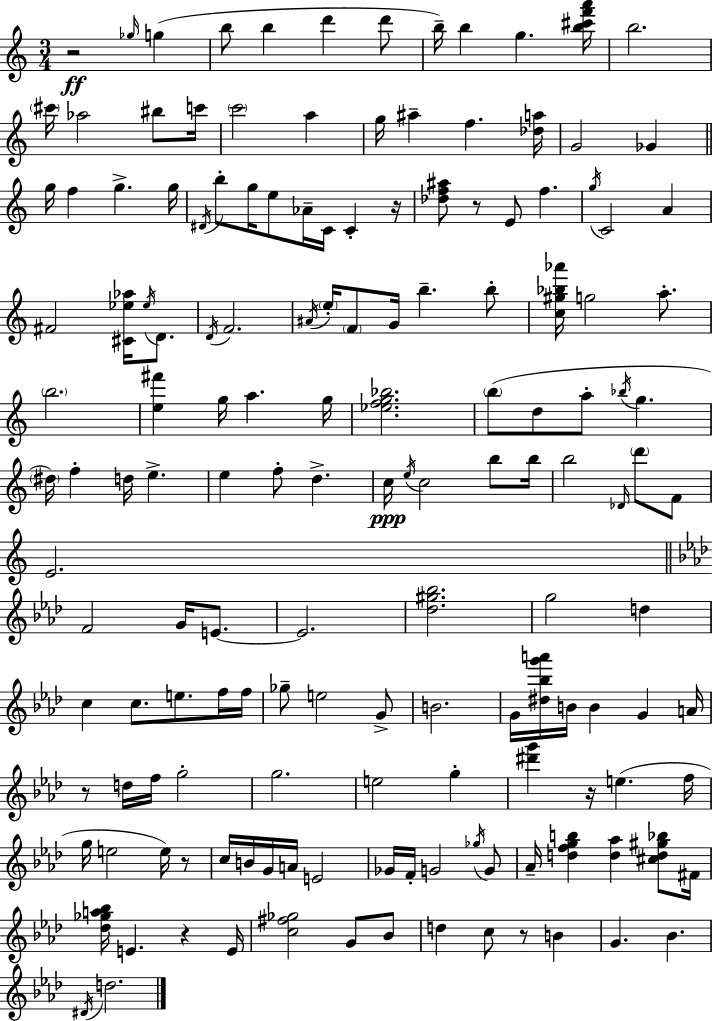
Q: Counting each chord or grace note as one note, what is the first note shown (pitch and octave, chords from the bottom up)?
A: Gb5